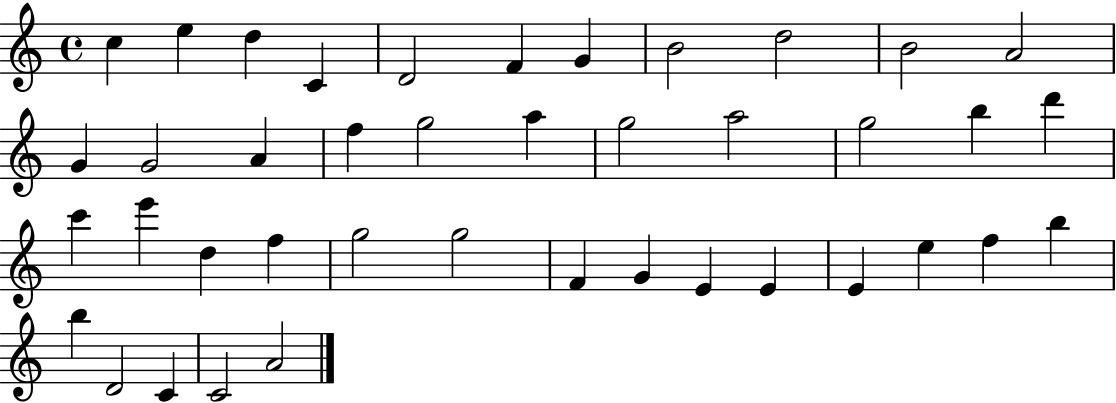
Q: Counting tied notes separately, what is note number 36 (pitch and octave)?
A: B5